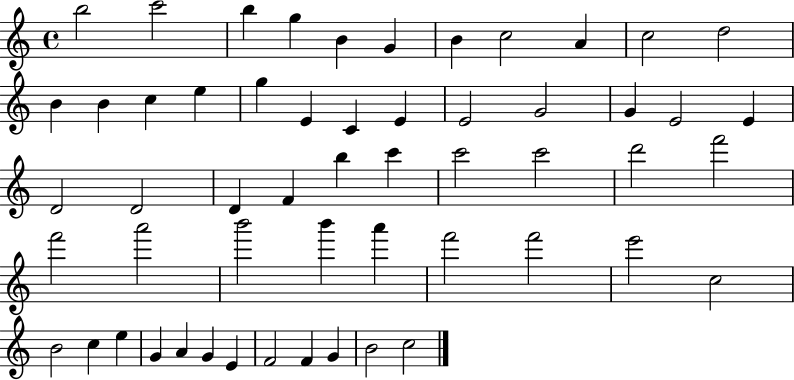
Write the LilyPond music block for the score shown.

{
  \clef treble
  \time 4/4
  \defaultTimeSignature
  \key c \major
  b''2 c'''2 | b''4 g''4 b'4 g'4 | b'4 c''2 a'4 | c''2 d''2 | \break b'4 b'4 c''4 e''4 | g''4 e'4 c'4 e'4 | e'2 g'2 | g'4 e'2 e'4 | \break d'2 d'2 | d'4 f'4 b''4 c'''4 | c'''2 c'''2 | d'''2 f'''2 | \break f'''2 a'''2 | b'''2 b'''4 a'''4 | f'''2 f'''2 | e'''2 c''2 | \break b'2 c''4 e''4 | g'4 a'4 g'4 e'4 | f'2 f'4 g'4 | b'2 c''2 | \break \bar "|."
}